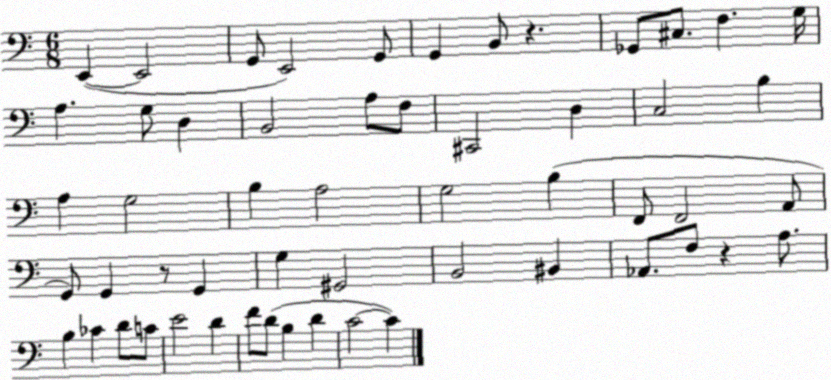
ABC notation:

X:1
T:
M:6/8
L:1/8
K:C clef=bass
(E,,2- E,,4 | G,, E,,4) G,, | G,,2 B,, z3 | _G,, ^C,3/2 F,3 =G,/2 |
A,3 G, D,2 | B,,4 A, F, | ^C,,4 D,2 | C,4 B,2 |
A,2 G,4 | B,2 A,4 | G,4 (B,2 | F,, F,,4 A,, |
G,,) G,,2 z G,,2 | G,2 ^G,,4 | B,,4 ^B,,2 | _A,,3/2 F, z2 =A,3/2 |
B,2 _C2 D =C | E4 D2 | F (D B,2 D2 | C4- C2) |]